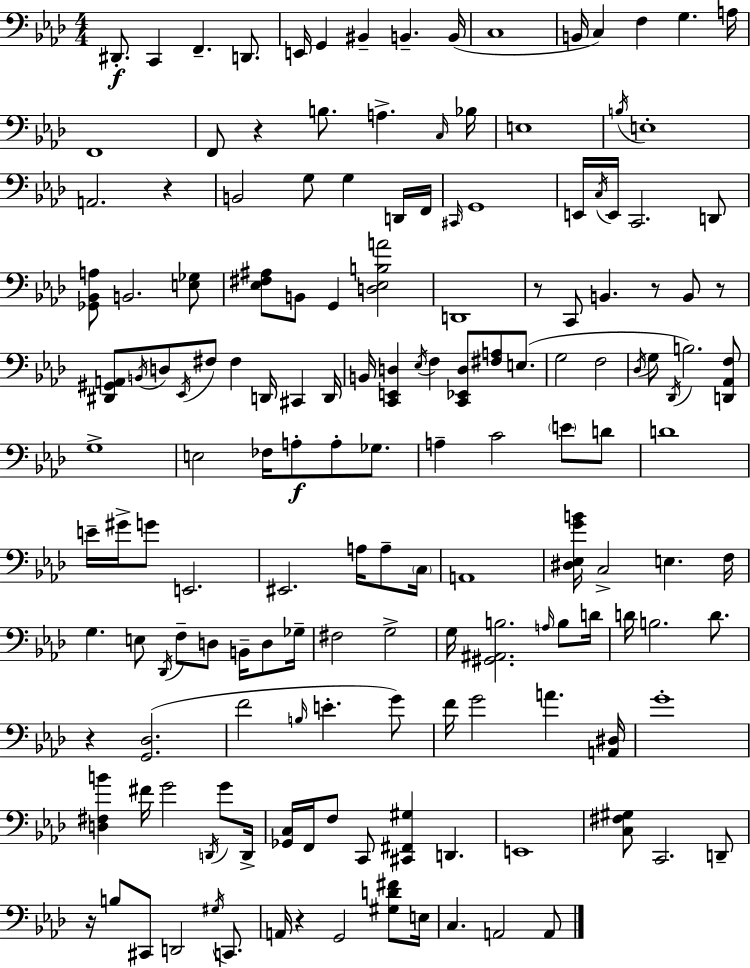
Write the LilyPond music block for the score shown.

{
  \clef bass
  \numericTimeSignature
  \time 4/4
  \key f \minor
  dis,8.-.\f c,4 f,4.-- d,8. | e,16 g,4 bis,4-- b,4.-- b,16( | c1 | b,16 c4) f4 g4. a16 | \break f,1 | f,8 r4 b8. a4.-> \grace { c16 } bes16 | e1 | \acciaccatura { b16 } e1-. | \break a,2. r4 | b,2 g8 g4 d,16 f,16 | \grace { cis,16 } g,1 | e,16 \acciaccatura { c16 } e,16 c,2. d,8 | \break <ges, bes, a>8 b,2. <e ges>8 | <ees fis ais>8 b,8 g,4 <d ees b a'>2 | d,1 | r8 c,8 b,4. r8 b,8 r8 | \break <dis, gis, a,>8 \acciaccatura { b,16 } d8 \acciaccatura { ees,16 } fis8 fis4 d,16 cis,4 d,16 | b,16 <c, e, d>4 \acciaccatura { ees16 } f4 <c, ees, d>8 <fis a>8 e8.( | g2 f2 | \acciaccatura { des16 } g8 \acciaccatura { des,16 }) b2. <d, aes, f>8 | \break g1-> | e2 fes16 a8-.\f a8-. ges8. | a4-- c'2 \parenthesize e'8 d'8 | d'1 | \break e'16-- gis'16-> g'8 e,2. | eis,2. a16 a8-- \parenthesize c16 | a,1 | <dis ees g' b'>16 c2-> e4. f16 | \break g4. e8 \acciaccatura { des,16 } f8-- d8 b,16-- d8 ges16-- | fis2 g2-> | g16 <gis, ais, b>2. \grace { a16 } b8 d'16 | d'16 b2. d'8. | \break r4 <g, des>2.( | f'2 \grace { b16 } e'4.-. g'8) | f'16 g'2 a'4. <a, dis>16 | g'1-. | \break <d fis b'>4 fis'16 g'2 \acciaccatura { d,16 } g'8 d,16-> | <ges, c>16 f,16 f8 c,8 <cis, fis, gis>4 d,4. | e,1 | <c fis gis>8 c,2. d,8-- | \break r16 b8 cis,8 d,2 \acciaccatura { gis16 } c,8. | a,16 r4 g,2 <gis d' fis'>8 e16 | c4. a,2 a,8 | \bar "|."
}